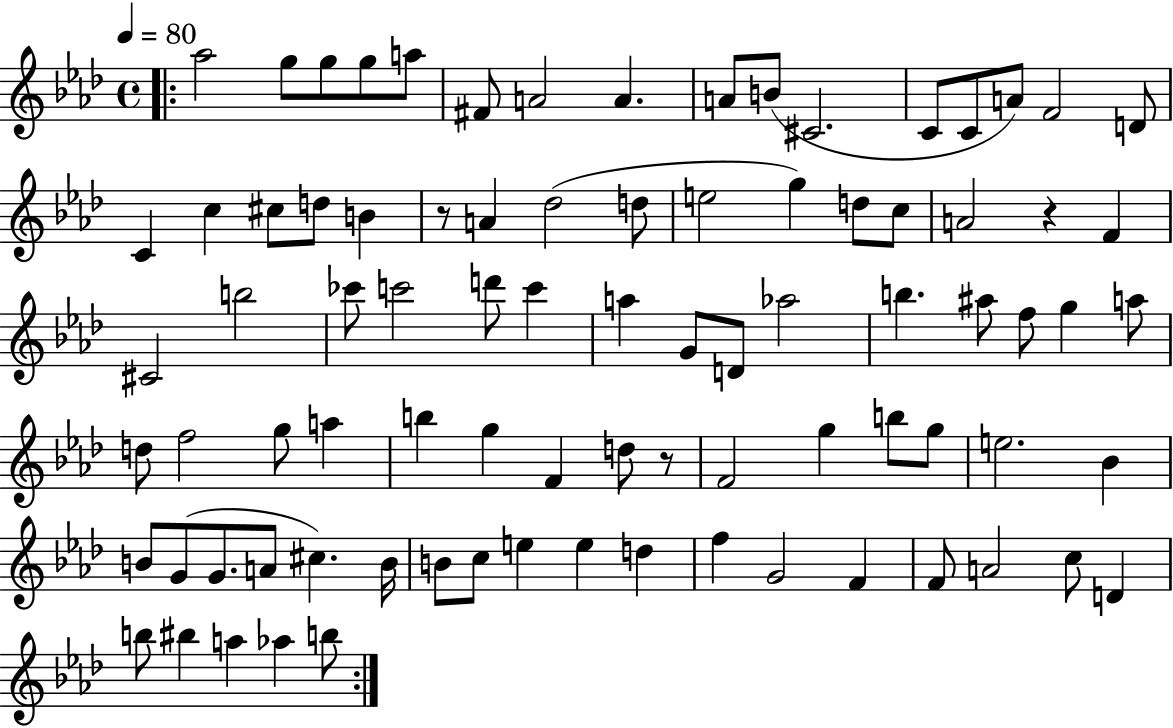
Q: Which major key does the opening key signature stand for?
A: Ab major